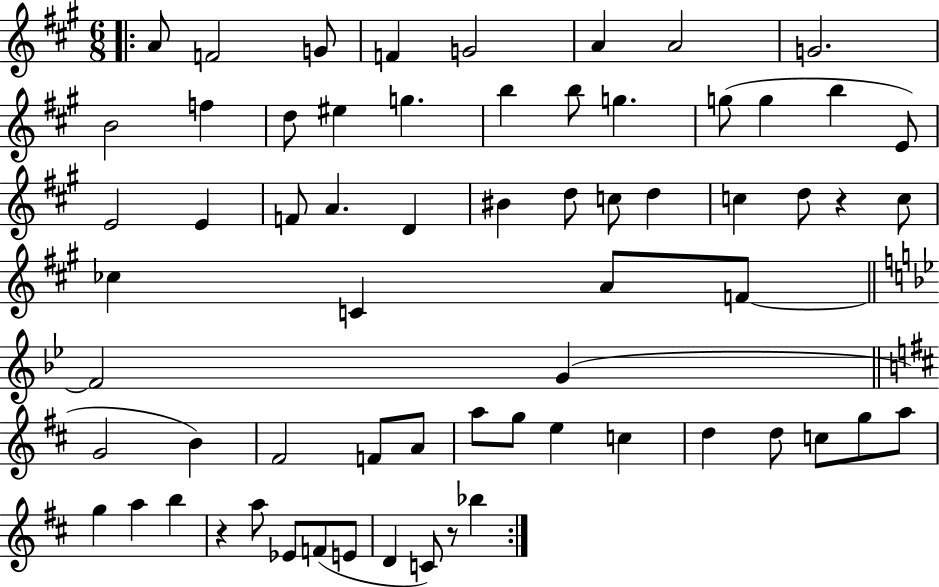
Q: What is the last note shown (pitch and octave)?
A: Bb5